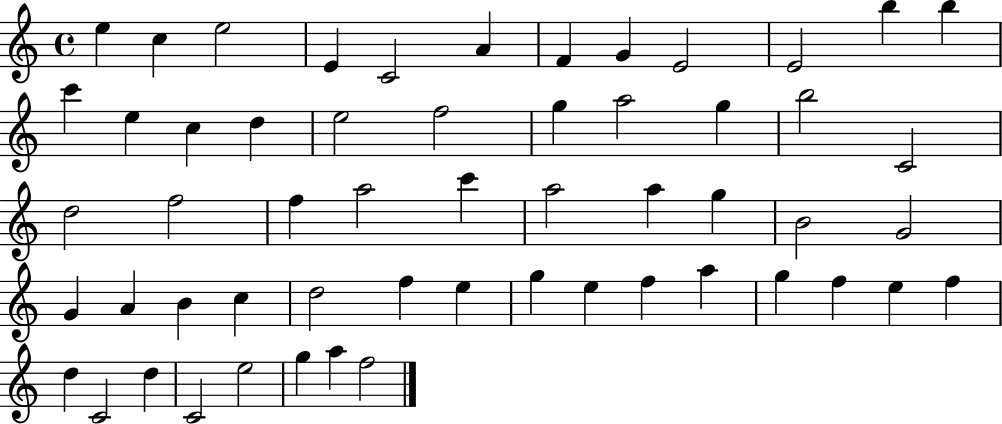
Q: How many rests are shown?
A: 0